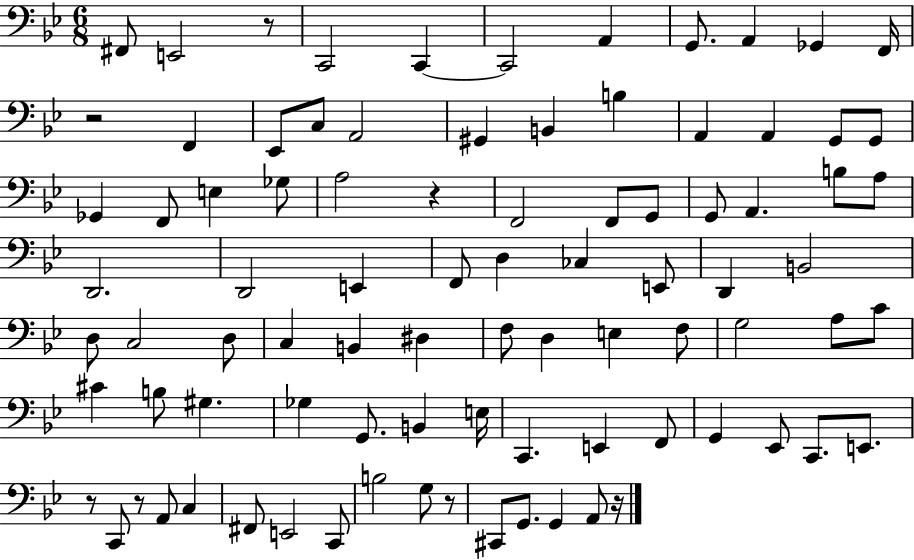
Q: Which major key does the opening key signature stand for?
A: Bb major